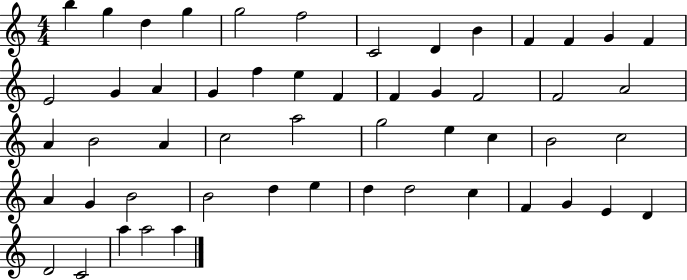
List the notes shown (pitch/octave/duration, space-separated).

B5/q G5/q D5/q G5/q G5/h F5/h C4/h D4/q B4/q F4/q F4/q G4/q F4/q E4/h G4/q A4/q G4/q F5/q E5/q F4/q F4/q G4/q F4/h F4/h A4/h A4/q B4/h A4/q C5/h A5/h G5/h E5/q C5/q B4/h C5/h A4/q G4/q B4/h B4/h D5/q E5/q D5/q D5/h C5/q F4/q G4/q E4/q D4/q D4/h C4/h A5/q A5/h A5/q